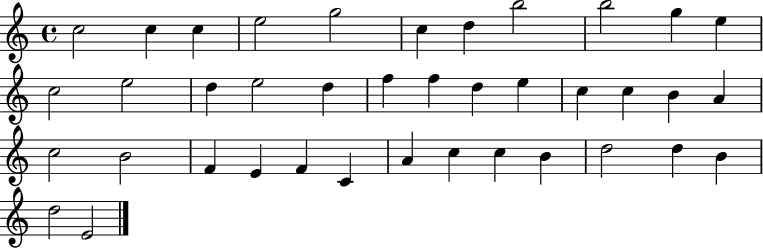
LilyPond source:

{
  \clef treble
  \time 4/4
  \defaultTimeSignature
  \key c \major
  c''2 c''4 c''4 | e''2 g''2 | c''4 d''4 b''2 | b''2 g''4 e''4 | \break c''2 e''2 | d''4 e''2 d''4 | f''4 f''4 d''4 e''4 | c''4 c''4 b'4 a'4 | \break c''2 b'2 | f'4 e'4 f'4 c'4 | a'4 c''4 c''4 b'4 | d''2 d''4 b'4 | \break d''2 e'2 | \bar "|."
}